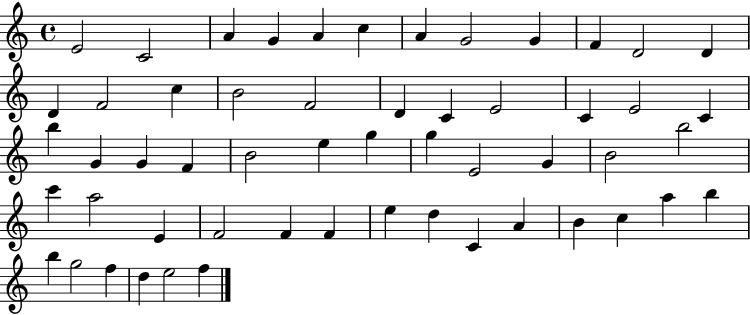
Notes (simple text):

E4/h C4/h A4/q G4/q A4/q C5/q A4/q G4/h G4/q F4/q D4/h D4/q D4/q F4/h C5/q B4/h F4/h D4/q C4/q E4/h C4/q E4/h C4/q B5/q G4/q G4/q F4/q B4/h E5/q G5/q G5/q E4/h G4/q B4/h B5/h C6/q A5/h E4/q F4/h F4/q F4/q E5/q D5/q C4/q A4/q B4/q C5/q A5/q B5/q B5/q G5/h F5/q D5/q E5/h F5/q